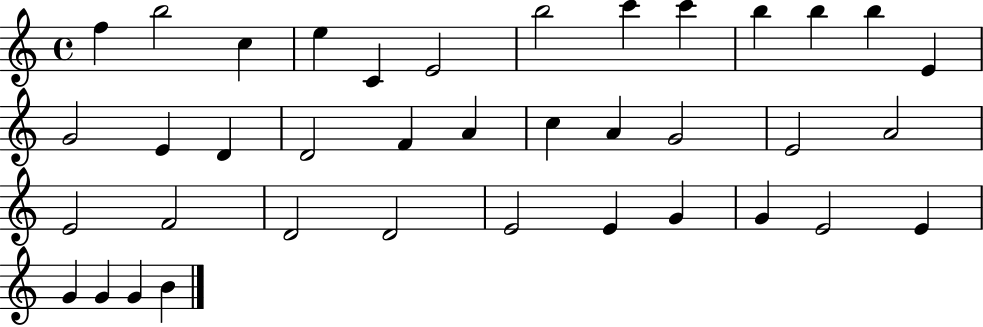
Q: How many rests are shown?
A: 0